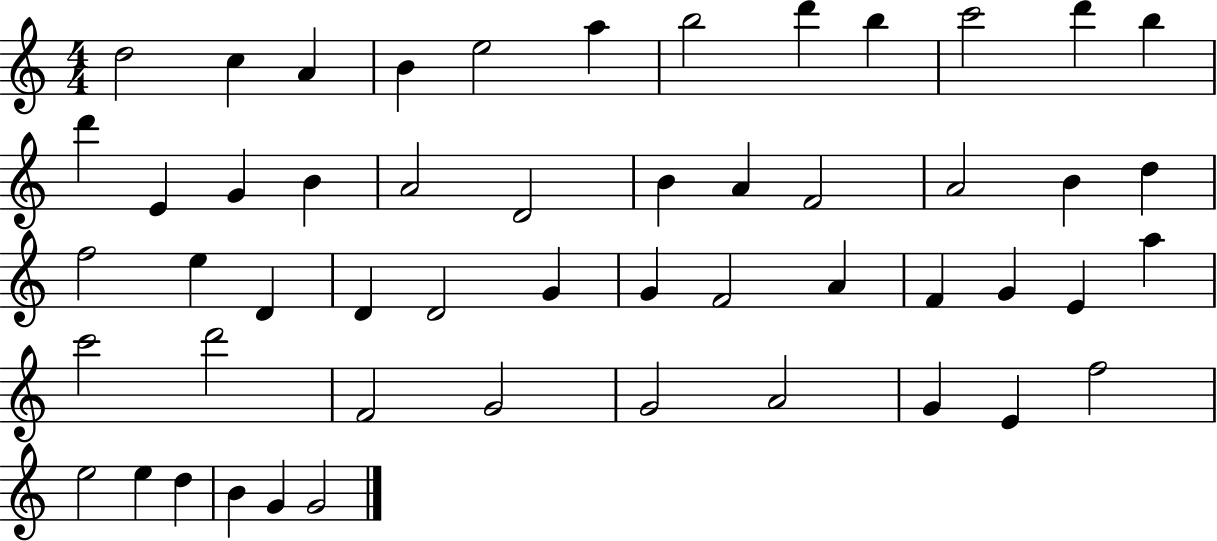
D5/h C5/q A4/q B4/q E5/h A5/q B5/h D6/q B5/q C6/h D6/q B5/q D6/q E4/q G4/q B4/q A4/h D4/h B4/q A4/q F4/h A4/h B4/q D5/q F5/h E5/q D4/q D4/q D4/h G4/q G4/q F4/h A4/q F4/q G4/q E4/q A5/q C6/h D6/h F4/h G4/h G4/h A4/h G4/q E4/q F5/h E5/h E5/q D5/q B4/q G4/q G4/h